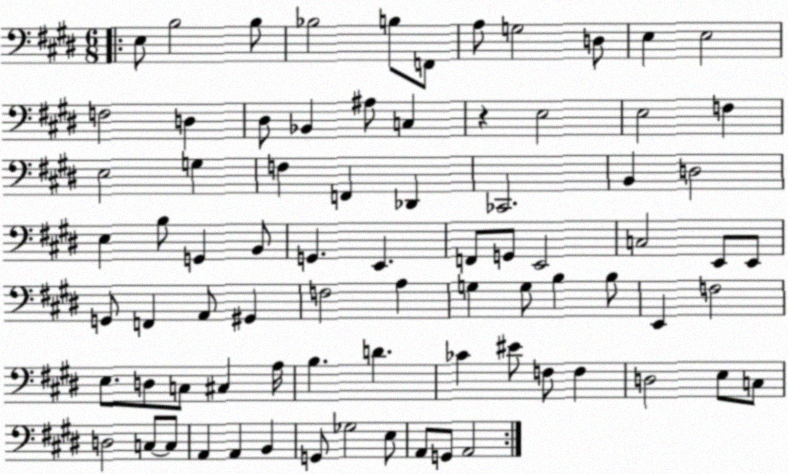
X:1
T:
M:6/8
L:1/8
K:E clef=bass
|: E, B,4 B, | _B,4 =B, =F,, | A, =G,4 =D, | E,2 E,4 |
=F,4 =D,2 | D, _B,,2 ^A, =C,2 | z2 E,4 | E,4 =F,2 |
E,4 =G,2 | =F,2 =F,,2 _D,,2 | _C,,6 | B,,2 =D,4 |
E,2 B, =G,,2 B,, | =G,,3 E,,3 | =F,, =G,, E,,4 | =C,4 E,, E,, |
=G,, =F,,2 A,, ^G,,2 | =F,4 A,2 | =G,2 =G, B,2 B, | E,,2 =F,4 |
E,3/2 =D, =C, ^C,2 A,/2 | B,3 =D3 | _C2 ^E =F, =F,2 | =D,4 E, =C, |
=D,4 =C,- =C, | A,,2 A,,2 B,,2 | =G,, _G,4 E, | A,, =G,, A,,4 :|